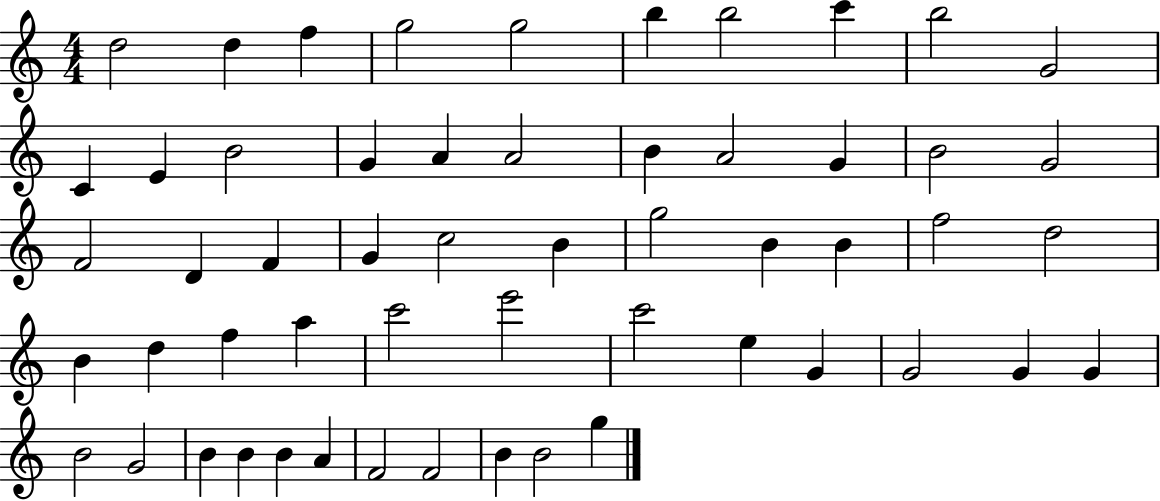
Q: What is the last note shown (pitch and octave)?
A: G5